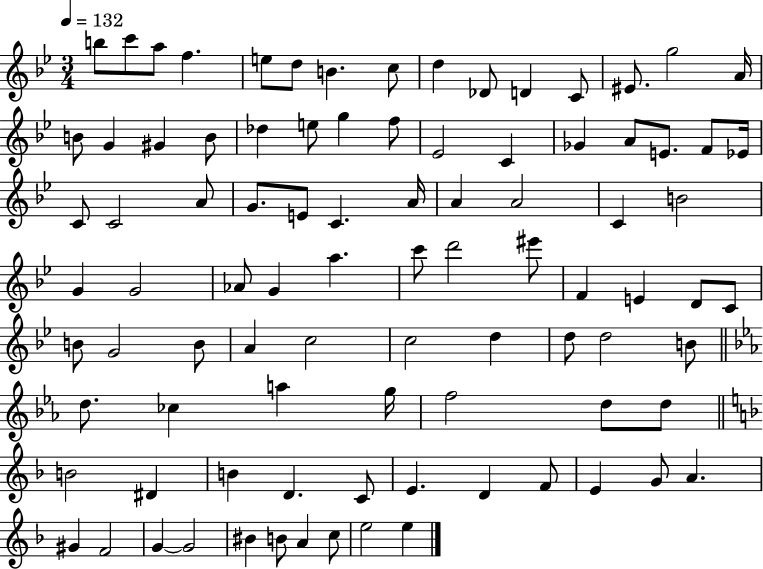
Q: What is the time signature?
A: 3/4